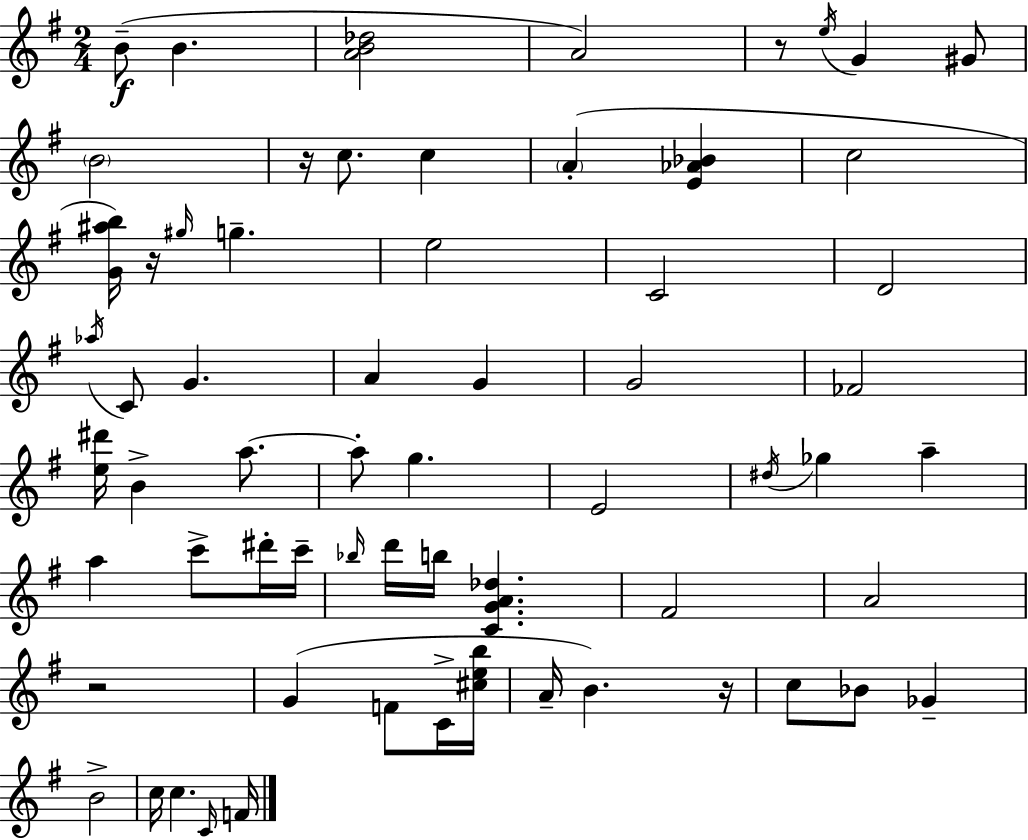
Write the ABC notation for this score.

X:1
T:
M:2/4
L:1/8
K:G
(!f!!tenuto!B B3 | [AB_d]4 | A4) | z {/e/2} G2 ^G |
B4 | z/2 c3/2 c2 | (.A2 [E_A_B]2 | c4 |
[G^ab]/2) z/2 {^g/2} !tenuto!=g3 | e4 | C4 | D4 |
{/_a/2} C G3 | A2 G2 | G4 | _F4 |
[e^d']/2 !accent!B2 a3/2- | .a g3 | E4 | {/^d/2} _g2 !tenuto!a2 |
a2 !accent!c' .^d'/2 !tenuto!c'/2 | {_b/2} d'/2 =b/2 [CGA_d]3 | F4 | A4 |
z4 | (G2 =F !accent!C/2 [^ceb]/2 | !tenuto!A/2 B3) z/2 | c _B !tenuto!_G2 |
!accent!B4 | c/2 c3 {C/2} =F/2 |]